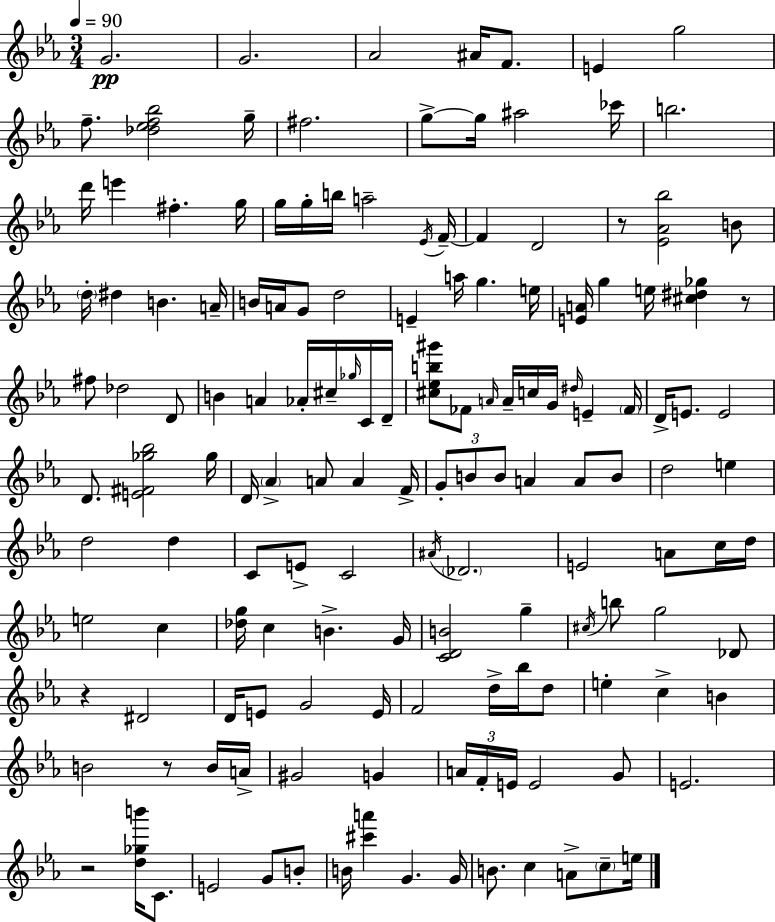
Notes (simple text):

G4/h. G4/h. Ab4/h A#4/s F4/e. E4/q G5/h F5/e. [Db5,Eb5,F5,Bb5]/h G5/s F#5/h. G5/e G5/s A#5/h Cb6/s B5/h. D6/s E6/q F#5/q. G5/s G5/s G5/s B5/s A5/h {Eb4/s} F4/s F4/q D4/h R/e [Eb4,Ab4,Bb5]/h B4/e D5/s D#5/q B4/q. A4/s B4/s A4/s G4/e D5/h E4/q A5/s G5/q. E5/s [E4,A4]/s G5/q E5/s [C#5,D#5,Gb5]/q R/e F#5/e Db5/h D4/e B4/q A4/q Ab4/s C#5/s {Gb5/s} C4/s D4/s [C#5,Eb5,B5,G#6]/e Fb4/e {A4/s} A4/s C5/s G4/s {D#5/s} E4/q Fb4/s D4/s E4/e. E4/h D4/e. [E4,F#4,Gb5,Bb5]/h Gb5/s D4/s Ab4/q A4/e A4/q F4/s 3(G4/e B4/e B4/e) A4/q A4/e B4/e D5/h E5/q D5/h D5/q C4/e E4/e C4/h {A#4/s} Db4/h. E4/h A4/e C5/s D5/s E5/h C5/q [Db5,G5]/s C5/q B4/q. G4/s [C4,D4,B4]/h G5/q {C#5/s} B5/e G5/h Db4/e R/q D#4/h D4/s E4/e G4/h E4/s F4/h D5/s Bb5/s D5/e E5/q C5/q B4/q B4/h R/e B4/s A4/s G#4/h G4/q 3(A4/s F4/s E4/s) E4/h G4/e E4/h. R/h [D5,Gb5,B6]/s C4/e. E4/h G4/e B4/e B4/s [C#6,A6]/q G4/q. G4/s B4/e. C5/q A4/e C5/e E5/s